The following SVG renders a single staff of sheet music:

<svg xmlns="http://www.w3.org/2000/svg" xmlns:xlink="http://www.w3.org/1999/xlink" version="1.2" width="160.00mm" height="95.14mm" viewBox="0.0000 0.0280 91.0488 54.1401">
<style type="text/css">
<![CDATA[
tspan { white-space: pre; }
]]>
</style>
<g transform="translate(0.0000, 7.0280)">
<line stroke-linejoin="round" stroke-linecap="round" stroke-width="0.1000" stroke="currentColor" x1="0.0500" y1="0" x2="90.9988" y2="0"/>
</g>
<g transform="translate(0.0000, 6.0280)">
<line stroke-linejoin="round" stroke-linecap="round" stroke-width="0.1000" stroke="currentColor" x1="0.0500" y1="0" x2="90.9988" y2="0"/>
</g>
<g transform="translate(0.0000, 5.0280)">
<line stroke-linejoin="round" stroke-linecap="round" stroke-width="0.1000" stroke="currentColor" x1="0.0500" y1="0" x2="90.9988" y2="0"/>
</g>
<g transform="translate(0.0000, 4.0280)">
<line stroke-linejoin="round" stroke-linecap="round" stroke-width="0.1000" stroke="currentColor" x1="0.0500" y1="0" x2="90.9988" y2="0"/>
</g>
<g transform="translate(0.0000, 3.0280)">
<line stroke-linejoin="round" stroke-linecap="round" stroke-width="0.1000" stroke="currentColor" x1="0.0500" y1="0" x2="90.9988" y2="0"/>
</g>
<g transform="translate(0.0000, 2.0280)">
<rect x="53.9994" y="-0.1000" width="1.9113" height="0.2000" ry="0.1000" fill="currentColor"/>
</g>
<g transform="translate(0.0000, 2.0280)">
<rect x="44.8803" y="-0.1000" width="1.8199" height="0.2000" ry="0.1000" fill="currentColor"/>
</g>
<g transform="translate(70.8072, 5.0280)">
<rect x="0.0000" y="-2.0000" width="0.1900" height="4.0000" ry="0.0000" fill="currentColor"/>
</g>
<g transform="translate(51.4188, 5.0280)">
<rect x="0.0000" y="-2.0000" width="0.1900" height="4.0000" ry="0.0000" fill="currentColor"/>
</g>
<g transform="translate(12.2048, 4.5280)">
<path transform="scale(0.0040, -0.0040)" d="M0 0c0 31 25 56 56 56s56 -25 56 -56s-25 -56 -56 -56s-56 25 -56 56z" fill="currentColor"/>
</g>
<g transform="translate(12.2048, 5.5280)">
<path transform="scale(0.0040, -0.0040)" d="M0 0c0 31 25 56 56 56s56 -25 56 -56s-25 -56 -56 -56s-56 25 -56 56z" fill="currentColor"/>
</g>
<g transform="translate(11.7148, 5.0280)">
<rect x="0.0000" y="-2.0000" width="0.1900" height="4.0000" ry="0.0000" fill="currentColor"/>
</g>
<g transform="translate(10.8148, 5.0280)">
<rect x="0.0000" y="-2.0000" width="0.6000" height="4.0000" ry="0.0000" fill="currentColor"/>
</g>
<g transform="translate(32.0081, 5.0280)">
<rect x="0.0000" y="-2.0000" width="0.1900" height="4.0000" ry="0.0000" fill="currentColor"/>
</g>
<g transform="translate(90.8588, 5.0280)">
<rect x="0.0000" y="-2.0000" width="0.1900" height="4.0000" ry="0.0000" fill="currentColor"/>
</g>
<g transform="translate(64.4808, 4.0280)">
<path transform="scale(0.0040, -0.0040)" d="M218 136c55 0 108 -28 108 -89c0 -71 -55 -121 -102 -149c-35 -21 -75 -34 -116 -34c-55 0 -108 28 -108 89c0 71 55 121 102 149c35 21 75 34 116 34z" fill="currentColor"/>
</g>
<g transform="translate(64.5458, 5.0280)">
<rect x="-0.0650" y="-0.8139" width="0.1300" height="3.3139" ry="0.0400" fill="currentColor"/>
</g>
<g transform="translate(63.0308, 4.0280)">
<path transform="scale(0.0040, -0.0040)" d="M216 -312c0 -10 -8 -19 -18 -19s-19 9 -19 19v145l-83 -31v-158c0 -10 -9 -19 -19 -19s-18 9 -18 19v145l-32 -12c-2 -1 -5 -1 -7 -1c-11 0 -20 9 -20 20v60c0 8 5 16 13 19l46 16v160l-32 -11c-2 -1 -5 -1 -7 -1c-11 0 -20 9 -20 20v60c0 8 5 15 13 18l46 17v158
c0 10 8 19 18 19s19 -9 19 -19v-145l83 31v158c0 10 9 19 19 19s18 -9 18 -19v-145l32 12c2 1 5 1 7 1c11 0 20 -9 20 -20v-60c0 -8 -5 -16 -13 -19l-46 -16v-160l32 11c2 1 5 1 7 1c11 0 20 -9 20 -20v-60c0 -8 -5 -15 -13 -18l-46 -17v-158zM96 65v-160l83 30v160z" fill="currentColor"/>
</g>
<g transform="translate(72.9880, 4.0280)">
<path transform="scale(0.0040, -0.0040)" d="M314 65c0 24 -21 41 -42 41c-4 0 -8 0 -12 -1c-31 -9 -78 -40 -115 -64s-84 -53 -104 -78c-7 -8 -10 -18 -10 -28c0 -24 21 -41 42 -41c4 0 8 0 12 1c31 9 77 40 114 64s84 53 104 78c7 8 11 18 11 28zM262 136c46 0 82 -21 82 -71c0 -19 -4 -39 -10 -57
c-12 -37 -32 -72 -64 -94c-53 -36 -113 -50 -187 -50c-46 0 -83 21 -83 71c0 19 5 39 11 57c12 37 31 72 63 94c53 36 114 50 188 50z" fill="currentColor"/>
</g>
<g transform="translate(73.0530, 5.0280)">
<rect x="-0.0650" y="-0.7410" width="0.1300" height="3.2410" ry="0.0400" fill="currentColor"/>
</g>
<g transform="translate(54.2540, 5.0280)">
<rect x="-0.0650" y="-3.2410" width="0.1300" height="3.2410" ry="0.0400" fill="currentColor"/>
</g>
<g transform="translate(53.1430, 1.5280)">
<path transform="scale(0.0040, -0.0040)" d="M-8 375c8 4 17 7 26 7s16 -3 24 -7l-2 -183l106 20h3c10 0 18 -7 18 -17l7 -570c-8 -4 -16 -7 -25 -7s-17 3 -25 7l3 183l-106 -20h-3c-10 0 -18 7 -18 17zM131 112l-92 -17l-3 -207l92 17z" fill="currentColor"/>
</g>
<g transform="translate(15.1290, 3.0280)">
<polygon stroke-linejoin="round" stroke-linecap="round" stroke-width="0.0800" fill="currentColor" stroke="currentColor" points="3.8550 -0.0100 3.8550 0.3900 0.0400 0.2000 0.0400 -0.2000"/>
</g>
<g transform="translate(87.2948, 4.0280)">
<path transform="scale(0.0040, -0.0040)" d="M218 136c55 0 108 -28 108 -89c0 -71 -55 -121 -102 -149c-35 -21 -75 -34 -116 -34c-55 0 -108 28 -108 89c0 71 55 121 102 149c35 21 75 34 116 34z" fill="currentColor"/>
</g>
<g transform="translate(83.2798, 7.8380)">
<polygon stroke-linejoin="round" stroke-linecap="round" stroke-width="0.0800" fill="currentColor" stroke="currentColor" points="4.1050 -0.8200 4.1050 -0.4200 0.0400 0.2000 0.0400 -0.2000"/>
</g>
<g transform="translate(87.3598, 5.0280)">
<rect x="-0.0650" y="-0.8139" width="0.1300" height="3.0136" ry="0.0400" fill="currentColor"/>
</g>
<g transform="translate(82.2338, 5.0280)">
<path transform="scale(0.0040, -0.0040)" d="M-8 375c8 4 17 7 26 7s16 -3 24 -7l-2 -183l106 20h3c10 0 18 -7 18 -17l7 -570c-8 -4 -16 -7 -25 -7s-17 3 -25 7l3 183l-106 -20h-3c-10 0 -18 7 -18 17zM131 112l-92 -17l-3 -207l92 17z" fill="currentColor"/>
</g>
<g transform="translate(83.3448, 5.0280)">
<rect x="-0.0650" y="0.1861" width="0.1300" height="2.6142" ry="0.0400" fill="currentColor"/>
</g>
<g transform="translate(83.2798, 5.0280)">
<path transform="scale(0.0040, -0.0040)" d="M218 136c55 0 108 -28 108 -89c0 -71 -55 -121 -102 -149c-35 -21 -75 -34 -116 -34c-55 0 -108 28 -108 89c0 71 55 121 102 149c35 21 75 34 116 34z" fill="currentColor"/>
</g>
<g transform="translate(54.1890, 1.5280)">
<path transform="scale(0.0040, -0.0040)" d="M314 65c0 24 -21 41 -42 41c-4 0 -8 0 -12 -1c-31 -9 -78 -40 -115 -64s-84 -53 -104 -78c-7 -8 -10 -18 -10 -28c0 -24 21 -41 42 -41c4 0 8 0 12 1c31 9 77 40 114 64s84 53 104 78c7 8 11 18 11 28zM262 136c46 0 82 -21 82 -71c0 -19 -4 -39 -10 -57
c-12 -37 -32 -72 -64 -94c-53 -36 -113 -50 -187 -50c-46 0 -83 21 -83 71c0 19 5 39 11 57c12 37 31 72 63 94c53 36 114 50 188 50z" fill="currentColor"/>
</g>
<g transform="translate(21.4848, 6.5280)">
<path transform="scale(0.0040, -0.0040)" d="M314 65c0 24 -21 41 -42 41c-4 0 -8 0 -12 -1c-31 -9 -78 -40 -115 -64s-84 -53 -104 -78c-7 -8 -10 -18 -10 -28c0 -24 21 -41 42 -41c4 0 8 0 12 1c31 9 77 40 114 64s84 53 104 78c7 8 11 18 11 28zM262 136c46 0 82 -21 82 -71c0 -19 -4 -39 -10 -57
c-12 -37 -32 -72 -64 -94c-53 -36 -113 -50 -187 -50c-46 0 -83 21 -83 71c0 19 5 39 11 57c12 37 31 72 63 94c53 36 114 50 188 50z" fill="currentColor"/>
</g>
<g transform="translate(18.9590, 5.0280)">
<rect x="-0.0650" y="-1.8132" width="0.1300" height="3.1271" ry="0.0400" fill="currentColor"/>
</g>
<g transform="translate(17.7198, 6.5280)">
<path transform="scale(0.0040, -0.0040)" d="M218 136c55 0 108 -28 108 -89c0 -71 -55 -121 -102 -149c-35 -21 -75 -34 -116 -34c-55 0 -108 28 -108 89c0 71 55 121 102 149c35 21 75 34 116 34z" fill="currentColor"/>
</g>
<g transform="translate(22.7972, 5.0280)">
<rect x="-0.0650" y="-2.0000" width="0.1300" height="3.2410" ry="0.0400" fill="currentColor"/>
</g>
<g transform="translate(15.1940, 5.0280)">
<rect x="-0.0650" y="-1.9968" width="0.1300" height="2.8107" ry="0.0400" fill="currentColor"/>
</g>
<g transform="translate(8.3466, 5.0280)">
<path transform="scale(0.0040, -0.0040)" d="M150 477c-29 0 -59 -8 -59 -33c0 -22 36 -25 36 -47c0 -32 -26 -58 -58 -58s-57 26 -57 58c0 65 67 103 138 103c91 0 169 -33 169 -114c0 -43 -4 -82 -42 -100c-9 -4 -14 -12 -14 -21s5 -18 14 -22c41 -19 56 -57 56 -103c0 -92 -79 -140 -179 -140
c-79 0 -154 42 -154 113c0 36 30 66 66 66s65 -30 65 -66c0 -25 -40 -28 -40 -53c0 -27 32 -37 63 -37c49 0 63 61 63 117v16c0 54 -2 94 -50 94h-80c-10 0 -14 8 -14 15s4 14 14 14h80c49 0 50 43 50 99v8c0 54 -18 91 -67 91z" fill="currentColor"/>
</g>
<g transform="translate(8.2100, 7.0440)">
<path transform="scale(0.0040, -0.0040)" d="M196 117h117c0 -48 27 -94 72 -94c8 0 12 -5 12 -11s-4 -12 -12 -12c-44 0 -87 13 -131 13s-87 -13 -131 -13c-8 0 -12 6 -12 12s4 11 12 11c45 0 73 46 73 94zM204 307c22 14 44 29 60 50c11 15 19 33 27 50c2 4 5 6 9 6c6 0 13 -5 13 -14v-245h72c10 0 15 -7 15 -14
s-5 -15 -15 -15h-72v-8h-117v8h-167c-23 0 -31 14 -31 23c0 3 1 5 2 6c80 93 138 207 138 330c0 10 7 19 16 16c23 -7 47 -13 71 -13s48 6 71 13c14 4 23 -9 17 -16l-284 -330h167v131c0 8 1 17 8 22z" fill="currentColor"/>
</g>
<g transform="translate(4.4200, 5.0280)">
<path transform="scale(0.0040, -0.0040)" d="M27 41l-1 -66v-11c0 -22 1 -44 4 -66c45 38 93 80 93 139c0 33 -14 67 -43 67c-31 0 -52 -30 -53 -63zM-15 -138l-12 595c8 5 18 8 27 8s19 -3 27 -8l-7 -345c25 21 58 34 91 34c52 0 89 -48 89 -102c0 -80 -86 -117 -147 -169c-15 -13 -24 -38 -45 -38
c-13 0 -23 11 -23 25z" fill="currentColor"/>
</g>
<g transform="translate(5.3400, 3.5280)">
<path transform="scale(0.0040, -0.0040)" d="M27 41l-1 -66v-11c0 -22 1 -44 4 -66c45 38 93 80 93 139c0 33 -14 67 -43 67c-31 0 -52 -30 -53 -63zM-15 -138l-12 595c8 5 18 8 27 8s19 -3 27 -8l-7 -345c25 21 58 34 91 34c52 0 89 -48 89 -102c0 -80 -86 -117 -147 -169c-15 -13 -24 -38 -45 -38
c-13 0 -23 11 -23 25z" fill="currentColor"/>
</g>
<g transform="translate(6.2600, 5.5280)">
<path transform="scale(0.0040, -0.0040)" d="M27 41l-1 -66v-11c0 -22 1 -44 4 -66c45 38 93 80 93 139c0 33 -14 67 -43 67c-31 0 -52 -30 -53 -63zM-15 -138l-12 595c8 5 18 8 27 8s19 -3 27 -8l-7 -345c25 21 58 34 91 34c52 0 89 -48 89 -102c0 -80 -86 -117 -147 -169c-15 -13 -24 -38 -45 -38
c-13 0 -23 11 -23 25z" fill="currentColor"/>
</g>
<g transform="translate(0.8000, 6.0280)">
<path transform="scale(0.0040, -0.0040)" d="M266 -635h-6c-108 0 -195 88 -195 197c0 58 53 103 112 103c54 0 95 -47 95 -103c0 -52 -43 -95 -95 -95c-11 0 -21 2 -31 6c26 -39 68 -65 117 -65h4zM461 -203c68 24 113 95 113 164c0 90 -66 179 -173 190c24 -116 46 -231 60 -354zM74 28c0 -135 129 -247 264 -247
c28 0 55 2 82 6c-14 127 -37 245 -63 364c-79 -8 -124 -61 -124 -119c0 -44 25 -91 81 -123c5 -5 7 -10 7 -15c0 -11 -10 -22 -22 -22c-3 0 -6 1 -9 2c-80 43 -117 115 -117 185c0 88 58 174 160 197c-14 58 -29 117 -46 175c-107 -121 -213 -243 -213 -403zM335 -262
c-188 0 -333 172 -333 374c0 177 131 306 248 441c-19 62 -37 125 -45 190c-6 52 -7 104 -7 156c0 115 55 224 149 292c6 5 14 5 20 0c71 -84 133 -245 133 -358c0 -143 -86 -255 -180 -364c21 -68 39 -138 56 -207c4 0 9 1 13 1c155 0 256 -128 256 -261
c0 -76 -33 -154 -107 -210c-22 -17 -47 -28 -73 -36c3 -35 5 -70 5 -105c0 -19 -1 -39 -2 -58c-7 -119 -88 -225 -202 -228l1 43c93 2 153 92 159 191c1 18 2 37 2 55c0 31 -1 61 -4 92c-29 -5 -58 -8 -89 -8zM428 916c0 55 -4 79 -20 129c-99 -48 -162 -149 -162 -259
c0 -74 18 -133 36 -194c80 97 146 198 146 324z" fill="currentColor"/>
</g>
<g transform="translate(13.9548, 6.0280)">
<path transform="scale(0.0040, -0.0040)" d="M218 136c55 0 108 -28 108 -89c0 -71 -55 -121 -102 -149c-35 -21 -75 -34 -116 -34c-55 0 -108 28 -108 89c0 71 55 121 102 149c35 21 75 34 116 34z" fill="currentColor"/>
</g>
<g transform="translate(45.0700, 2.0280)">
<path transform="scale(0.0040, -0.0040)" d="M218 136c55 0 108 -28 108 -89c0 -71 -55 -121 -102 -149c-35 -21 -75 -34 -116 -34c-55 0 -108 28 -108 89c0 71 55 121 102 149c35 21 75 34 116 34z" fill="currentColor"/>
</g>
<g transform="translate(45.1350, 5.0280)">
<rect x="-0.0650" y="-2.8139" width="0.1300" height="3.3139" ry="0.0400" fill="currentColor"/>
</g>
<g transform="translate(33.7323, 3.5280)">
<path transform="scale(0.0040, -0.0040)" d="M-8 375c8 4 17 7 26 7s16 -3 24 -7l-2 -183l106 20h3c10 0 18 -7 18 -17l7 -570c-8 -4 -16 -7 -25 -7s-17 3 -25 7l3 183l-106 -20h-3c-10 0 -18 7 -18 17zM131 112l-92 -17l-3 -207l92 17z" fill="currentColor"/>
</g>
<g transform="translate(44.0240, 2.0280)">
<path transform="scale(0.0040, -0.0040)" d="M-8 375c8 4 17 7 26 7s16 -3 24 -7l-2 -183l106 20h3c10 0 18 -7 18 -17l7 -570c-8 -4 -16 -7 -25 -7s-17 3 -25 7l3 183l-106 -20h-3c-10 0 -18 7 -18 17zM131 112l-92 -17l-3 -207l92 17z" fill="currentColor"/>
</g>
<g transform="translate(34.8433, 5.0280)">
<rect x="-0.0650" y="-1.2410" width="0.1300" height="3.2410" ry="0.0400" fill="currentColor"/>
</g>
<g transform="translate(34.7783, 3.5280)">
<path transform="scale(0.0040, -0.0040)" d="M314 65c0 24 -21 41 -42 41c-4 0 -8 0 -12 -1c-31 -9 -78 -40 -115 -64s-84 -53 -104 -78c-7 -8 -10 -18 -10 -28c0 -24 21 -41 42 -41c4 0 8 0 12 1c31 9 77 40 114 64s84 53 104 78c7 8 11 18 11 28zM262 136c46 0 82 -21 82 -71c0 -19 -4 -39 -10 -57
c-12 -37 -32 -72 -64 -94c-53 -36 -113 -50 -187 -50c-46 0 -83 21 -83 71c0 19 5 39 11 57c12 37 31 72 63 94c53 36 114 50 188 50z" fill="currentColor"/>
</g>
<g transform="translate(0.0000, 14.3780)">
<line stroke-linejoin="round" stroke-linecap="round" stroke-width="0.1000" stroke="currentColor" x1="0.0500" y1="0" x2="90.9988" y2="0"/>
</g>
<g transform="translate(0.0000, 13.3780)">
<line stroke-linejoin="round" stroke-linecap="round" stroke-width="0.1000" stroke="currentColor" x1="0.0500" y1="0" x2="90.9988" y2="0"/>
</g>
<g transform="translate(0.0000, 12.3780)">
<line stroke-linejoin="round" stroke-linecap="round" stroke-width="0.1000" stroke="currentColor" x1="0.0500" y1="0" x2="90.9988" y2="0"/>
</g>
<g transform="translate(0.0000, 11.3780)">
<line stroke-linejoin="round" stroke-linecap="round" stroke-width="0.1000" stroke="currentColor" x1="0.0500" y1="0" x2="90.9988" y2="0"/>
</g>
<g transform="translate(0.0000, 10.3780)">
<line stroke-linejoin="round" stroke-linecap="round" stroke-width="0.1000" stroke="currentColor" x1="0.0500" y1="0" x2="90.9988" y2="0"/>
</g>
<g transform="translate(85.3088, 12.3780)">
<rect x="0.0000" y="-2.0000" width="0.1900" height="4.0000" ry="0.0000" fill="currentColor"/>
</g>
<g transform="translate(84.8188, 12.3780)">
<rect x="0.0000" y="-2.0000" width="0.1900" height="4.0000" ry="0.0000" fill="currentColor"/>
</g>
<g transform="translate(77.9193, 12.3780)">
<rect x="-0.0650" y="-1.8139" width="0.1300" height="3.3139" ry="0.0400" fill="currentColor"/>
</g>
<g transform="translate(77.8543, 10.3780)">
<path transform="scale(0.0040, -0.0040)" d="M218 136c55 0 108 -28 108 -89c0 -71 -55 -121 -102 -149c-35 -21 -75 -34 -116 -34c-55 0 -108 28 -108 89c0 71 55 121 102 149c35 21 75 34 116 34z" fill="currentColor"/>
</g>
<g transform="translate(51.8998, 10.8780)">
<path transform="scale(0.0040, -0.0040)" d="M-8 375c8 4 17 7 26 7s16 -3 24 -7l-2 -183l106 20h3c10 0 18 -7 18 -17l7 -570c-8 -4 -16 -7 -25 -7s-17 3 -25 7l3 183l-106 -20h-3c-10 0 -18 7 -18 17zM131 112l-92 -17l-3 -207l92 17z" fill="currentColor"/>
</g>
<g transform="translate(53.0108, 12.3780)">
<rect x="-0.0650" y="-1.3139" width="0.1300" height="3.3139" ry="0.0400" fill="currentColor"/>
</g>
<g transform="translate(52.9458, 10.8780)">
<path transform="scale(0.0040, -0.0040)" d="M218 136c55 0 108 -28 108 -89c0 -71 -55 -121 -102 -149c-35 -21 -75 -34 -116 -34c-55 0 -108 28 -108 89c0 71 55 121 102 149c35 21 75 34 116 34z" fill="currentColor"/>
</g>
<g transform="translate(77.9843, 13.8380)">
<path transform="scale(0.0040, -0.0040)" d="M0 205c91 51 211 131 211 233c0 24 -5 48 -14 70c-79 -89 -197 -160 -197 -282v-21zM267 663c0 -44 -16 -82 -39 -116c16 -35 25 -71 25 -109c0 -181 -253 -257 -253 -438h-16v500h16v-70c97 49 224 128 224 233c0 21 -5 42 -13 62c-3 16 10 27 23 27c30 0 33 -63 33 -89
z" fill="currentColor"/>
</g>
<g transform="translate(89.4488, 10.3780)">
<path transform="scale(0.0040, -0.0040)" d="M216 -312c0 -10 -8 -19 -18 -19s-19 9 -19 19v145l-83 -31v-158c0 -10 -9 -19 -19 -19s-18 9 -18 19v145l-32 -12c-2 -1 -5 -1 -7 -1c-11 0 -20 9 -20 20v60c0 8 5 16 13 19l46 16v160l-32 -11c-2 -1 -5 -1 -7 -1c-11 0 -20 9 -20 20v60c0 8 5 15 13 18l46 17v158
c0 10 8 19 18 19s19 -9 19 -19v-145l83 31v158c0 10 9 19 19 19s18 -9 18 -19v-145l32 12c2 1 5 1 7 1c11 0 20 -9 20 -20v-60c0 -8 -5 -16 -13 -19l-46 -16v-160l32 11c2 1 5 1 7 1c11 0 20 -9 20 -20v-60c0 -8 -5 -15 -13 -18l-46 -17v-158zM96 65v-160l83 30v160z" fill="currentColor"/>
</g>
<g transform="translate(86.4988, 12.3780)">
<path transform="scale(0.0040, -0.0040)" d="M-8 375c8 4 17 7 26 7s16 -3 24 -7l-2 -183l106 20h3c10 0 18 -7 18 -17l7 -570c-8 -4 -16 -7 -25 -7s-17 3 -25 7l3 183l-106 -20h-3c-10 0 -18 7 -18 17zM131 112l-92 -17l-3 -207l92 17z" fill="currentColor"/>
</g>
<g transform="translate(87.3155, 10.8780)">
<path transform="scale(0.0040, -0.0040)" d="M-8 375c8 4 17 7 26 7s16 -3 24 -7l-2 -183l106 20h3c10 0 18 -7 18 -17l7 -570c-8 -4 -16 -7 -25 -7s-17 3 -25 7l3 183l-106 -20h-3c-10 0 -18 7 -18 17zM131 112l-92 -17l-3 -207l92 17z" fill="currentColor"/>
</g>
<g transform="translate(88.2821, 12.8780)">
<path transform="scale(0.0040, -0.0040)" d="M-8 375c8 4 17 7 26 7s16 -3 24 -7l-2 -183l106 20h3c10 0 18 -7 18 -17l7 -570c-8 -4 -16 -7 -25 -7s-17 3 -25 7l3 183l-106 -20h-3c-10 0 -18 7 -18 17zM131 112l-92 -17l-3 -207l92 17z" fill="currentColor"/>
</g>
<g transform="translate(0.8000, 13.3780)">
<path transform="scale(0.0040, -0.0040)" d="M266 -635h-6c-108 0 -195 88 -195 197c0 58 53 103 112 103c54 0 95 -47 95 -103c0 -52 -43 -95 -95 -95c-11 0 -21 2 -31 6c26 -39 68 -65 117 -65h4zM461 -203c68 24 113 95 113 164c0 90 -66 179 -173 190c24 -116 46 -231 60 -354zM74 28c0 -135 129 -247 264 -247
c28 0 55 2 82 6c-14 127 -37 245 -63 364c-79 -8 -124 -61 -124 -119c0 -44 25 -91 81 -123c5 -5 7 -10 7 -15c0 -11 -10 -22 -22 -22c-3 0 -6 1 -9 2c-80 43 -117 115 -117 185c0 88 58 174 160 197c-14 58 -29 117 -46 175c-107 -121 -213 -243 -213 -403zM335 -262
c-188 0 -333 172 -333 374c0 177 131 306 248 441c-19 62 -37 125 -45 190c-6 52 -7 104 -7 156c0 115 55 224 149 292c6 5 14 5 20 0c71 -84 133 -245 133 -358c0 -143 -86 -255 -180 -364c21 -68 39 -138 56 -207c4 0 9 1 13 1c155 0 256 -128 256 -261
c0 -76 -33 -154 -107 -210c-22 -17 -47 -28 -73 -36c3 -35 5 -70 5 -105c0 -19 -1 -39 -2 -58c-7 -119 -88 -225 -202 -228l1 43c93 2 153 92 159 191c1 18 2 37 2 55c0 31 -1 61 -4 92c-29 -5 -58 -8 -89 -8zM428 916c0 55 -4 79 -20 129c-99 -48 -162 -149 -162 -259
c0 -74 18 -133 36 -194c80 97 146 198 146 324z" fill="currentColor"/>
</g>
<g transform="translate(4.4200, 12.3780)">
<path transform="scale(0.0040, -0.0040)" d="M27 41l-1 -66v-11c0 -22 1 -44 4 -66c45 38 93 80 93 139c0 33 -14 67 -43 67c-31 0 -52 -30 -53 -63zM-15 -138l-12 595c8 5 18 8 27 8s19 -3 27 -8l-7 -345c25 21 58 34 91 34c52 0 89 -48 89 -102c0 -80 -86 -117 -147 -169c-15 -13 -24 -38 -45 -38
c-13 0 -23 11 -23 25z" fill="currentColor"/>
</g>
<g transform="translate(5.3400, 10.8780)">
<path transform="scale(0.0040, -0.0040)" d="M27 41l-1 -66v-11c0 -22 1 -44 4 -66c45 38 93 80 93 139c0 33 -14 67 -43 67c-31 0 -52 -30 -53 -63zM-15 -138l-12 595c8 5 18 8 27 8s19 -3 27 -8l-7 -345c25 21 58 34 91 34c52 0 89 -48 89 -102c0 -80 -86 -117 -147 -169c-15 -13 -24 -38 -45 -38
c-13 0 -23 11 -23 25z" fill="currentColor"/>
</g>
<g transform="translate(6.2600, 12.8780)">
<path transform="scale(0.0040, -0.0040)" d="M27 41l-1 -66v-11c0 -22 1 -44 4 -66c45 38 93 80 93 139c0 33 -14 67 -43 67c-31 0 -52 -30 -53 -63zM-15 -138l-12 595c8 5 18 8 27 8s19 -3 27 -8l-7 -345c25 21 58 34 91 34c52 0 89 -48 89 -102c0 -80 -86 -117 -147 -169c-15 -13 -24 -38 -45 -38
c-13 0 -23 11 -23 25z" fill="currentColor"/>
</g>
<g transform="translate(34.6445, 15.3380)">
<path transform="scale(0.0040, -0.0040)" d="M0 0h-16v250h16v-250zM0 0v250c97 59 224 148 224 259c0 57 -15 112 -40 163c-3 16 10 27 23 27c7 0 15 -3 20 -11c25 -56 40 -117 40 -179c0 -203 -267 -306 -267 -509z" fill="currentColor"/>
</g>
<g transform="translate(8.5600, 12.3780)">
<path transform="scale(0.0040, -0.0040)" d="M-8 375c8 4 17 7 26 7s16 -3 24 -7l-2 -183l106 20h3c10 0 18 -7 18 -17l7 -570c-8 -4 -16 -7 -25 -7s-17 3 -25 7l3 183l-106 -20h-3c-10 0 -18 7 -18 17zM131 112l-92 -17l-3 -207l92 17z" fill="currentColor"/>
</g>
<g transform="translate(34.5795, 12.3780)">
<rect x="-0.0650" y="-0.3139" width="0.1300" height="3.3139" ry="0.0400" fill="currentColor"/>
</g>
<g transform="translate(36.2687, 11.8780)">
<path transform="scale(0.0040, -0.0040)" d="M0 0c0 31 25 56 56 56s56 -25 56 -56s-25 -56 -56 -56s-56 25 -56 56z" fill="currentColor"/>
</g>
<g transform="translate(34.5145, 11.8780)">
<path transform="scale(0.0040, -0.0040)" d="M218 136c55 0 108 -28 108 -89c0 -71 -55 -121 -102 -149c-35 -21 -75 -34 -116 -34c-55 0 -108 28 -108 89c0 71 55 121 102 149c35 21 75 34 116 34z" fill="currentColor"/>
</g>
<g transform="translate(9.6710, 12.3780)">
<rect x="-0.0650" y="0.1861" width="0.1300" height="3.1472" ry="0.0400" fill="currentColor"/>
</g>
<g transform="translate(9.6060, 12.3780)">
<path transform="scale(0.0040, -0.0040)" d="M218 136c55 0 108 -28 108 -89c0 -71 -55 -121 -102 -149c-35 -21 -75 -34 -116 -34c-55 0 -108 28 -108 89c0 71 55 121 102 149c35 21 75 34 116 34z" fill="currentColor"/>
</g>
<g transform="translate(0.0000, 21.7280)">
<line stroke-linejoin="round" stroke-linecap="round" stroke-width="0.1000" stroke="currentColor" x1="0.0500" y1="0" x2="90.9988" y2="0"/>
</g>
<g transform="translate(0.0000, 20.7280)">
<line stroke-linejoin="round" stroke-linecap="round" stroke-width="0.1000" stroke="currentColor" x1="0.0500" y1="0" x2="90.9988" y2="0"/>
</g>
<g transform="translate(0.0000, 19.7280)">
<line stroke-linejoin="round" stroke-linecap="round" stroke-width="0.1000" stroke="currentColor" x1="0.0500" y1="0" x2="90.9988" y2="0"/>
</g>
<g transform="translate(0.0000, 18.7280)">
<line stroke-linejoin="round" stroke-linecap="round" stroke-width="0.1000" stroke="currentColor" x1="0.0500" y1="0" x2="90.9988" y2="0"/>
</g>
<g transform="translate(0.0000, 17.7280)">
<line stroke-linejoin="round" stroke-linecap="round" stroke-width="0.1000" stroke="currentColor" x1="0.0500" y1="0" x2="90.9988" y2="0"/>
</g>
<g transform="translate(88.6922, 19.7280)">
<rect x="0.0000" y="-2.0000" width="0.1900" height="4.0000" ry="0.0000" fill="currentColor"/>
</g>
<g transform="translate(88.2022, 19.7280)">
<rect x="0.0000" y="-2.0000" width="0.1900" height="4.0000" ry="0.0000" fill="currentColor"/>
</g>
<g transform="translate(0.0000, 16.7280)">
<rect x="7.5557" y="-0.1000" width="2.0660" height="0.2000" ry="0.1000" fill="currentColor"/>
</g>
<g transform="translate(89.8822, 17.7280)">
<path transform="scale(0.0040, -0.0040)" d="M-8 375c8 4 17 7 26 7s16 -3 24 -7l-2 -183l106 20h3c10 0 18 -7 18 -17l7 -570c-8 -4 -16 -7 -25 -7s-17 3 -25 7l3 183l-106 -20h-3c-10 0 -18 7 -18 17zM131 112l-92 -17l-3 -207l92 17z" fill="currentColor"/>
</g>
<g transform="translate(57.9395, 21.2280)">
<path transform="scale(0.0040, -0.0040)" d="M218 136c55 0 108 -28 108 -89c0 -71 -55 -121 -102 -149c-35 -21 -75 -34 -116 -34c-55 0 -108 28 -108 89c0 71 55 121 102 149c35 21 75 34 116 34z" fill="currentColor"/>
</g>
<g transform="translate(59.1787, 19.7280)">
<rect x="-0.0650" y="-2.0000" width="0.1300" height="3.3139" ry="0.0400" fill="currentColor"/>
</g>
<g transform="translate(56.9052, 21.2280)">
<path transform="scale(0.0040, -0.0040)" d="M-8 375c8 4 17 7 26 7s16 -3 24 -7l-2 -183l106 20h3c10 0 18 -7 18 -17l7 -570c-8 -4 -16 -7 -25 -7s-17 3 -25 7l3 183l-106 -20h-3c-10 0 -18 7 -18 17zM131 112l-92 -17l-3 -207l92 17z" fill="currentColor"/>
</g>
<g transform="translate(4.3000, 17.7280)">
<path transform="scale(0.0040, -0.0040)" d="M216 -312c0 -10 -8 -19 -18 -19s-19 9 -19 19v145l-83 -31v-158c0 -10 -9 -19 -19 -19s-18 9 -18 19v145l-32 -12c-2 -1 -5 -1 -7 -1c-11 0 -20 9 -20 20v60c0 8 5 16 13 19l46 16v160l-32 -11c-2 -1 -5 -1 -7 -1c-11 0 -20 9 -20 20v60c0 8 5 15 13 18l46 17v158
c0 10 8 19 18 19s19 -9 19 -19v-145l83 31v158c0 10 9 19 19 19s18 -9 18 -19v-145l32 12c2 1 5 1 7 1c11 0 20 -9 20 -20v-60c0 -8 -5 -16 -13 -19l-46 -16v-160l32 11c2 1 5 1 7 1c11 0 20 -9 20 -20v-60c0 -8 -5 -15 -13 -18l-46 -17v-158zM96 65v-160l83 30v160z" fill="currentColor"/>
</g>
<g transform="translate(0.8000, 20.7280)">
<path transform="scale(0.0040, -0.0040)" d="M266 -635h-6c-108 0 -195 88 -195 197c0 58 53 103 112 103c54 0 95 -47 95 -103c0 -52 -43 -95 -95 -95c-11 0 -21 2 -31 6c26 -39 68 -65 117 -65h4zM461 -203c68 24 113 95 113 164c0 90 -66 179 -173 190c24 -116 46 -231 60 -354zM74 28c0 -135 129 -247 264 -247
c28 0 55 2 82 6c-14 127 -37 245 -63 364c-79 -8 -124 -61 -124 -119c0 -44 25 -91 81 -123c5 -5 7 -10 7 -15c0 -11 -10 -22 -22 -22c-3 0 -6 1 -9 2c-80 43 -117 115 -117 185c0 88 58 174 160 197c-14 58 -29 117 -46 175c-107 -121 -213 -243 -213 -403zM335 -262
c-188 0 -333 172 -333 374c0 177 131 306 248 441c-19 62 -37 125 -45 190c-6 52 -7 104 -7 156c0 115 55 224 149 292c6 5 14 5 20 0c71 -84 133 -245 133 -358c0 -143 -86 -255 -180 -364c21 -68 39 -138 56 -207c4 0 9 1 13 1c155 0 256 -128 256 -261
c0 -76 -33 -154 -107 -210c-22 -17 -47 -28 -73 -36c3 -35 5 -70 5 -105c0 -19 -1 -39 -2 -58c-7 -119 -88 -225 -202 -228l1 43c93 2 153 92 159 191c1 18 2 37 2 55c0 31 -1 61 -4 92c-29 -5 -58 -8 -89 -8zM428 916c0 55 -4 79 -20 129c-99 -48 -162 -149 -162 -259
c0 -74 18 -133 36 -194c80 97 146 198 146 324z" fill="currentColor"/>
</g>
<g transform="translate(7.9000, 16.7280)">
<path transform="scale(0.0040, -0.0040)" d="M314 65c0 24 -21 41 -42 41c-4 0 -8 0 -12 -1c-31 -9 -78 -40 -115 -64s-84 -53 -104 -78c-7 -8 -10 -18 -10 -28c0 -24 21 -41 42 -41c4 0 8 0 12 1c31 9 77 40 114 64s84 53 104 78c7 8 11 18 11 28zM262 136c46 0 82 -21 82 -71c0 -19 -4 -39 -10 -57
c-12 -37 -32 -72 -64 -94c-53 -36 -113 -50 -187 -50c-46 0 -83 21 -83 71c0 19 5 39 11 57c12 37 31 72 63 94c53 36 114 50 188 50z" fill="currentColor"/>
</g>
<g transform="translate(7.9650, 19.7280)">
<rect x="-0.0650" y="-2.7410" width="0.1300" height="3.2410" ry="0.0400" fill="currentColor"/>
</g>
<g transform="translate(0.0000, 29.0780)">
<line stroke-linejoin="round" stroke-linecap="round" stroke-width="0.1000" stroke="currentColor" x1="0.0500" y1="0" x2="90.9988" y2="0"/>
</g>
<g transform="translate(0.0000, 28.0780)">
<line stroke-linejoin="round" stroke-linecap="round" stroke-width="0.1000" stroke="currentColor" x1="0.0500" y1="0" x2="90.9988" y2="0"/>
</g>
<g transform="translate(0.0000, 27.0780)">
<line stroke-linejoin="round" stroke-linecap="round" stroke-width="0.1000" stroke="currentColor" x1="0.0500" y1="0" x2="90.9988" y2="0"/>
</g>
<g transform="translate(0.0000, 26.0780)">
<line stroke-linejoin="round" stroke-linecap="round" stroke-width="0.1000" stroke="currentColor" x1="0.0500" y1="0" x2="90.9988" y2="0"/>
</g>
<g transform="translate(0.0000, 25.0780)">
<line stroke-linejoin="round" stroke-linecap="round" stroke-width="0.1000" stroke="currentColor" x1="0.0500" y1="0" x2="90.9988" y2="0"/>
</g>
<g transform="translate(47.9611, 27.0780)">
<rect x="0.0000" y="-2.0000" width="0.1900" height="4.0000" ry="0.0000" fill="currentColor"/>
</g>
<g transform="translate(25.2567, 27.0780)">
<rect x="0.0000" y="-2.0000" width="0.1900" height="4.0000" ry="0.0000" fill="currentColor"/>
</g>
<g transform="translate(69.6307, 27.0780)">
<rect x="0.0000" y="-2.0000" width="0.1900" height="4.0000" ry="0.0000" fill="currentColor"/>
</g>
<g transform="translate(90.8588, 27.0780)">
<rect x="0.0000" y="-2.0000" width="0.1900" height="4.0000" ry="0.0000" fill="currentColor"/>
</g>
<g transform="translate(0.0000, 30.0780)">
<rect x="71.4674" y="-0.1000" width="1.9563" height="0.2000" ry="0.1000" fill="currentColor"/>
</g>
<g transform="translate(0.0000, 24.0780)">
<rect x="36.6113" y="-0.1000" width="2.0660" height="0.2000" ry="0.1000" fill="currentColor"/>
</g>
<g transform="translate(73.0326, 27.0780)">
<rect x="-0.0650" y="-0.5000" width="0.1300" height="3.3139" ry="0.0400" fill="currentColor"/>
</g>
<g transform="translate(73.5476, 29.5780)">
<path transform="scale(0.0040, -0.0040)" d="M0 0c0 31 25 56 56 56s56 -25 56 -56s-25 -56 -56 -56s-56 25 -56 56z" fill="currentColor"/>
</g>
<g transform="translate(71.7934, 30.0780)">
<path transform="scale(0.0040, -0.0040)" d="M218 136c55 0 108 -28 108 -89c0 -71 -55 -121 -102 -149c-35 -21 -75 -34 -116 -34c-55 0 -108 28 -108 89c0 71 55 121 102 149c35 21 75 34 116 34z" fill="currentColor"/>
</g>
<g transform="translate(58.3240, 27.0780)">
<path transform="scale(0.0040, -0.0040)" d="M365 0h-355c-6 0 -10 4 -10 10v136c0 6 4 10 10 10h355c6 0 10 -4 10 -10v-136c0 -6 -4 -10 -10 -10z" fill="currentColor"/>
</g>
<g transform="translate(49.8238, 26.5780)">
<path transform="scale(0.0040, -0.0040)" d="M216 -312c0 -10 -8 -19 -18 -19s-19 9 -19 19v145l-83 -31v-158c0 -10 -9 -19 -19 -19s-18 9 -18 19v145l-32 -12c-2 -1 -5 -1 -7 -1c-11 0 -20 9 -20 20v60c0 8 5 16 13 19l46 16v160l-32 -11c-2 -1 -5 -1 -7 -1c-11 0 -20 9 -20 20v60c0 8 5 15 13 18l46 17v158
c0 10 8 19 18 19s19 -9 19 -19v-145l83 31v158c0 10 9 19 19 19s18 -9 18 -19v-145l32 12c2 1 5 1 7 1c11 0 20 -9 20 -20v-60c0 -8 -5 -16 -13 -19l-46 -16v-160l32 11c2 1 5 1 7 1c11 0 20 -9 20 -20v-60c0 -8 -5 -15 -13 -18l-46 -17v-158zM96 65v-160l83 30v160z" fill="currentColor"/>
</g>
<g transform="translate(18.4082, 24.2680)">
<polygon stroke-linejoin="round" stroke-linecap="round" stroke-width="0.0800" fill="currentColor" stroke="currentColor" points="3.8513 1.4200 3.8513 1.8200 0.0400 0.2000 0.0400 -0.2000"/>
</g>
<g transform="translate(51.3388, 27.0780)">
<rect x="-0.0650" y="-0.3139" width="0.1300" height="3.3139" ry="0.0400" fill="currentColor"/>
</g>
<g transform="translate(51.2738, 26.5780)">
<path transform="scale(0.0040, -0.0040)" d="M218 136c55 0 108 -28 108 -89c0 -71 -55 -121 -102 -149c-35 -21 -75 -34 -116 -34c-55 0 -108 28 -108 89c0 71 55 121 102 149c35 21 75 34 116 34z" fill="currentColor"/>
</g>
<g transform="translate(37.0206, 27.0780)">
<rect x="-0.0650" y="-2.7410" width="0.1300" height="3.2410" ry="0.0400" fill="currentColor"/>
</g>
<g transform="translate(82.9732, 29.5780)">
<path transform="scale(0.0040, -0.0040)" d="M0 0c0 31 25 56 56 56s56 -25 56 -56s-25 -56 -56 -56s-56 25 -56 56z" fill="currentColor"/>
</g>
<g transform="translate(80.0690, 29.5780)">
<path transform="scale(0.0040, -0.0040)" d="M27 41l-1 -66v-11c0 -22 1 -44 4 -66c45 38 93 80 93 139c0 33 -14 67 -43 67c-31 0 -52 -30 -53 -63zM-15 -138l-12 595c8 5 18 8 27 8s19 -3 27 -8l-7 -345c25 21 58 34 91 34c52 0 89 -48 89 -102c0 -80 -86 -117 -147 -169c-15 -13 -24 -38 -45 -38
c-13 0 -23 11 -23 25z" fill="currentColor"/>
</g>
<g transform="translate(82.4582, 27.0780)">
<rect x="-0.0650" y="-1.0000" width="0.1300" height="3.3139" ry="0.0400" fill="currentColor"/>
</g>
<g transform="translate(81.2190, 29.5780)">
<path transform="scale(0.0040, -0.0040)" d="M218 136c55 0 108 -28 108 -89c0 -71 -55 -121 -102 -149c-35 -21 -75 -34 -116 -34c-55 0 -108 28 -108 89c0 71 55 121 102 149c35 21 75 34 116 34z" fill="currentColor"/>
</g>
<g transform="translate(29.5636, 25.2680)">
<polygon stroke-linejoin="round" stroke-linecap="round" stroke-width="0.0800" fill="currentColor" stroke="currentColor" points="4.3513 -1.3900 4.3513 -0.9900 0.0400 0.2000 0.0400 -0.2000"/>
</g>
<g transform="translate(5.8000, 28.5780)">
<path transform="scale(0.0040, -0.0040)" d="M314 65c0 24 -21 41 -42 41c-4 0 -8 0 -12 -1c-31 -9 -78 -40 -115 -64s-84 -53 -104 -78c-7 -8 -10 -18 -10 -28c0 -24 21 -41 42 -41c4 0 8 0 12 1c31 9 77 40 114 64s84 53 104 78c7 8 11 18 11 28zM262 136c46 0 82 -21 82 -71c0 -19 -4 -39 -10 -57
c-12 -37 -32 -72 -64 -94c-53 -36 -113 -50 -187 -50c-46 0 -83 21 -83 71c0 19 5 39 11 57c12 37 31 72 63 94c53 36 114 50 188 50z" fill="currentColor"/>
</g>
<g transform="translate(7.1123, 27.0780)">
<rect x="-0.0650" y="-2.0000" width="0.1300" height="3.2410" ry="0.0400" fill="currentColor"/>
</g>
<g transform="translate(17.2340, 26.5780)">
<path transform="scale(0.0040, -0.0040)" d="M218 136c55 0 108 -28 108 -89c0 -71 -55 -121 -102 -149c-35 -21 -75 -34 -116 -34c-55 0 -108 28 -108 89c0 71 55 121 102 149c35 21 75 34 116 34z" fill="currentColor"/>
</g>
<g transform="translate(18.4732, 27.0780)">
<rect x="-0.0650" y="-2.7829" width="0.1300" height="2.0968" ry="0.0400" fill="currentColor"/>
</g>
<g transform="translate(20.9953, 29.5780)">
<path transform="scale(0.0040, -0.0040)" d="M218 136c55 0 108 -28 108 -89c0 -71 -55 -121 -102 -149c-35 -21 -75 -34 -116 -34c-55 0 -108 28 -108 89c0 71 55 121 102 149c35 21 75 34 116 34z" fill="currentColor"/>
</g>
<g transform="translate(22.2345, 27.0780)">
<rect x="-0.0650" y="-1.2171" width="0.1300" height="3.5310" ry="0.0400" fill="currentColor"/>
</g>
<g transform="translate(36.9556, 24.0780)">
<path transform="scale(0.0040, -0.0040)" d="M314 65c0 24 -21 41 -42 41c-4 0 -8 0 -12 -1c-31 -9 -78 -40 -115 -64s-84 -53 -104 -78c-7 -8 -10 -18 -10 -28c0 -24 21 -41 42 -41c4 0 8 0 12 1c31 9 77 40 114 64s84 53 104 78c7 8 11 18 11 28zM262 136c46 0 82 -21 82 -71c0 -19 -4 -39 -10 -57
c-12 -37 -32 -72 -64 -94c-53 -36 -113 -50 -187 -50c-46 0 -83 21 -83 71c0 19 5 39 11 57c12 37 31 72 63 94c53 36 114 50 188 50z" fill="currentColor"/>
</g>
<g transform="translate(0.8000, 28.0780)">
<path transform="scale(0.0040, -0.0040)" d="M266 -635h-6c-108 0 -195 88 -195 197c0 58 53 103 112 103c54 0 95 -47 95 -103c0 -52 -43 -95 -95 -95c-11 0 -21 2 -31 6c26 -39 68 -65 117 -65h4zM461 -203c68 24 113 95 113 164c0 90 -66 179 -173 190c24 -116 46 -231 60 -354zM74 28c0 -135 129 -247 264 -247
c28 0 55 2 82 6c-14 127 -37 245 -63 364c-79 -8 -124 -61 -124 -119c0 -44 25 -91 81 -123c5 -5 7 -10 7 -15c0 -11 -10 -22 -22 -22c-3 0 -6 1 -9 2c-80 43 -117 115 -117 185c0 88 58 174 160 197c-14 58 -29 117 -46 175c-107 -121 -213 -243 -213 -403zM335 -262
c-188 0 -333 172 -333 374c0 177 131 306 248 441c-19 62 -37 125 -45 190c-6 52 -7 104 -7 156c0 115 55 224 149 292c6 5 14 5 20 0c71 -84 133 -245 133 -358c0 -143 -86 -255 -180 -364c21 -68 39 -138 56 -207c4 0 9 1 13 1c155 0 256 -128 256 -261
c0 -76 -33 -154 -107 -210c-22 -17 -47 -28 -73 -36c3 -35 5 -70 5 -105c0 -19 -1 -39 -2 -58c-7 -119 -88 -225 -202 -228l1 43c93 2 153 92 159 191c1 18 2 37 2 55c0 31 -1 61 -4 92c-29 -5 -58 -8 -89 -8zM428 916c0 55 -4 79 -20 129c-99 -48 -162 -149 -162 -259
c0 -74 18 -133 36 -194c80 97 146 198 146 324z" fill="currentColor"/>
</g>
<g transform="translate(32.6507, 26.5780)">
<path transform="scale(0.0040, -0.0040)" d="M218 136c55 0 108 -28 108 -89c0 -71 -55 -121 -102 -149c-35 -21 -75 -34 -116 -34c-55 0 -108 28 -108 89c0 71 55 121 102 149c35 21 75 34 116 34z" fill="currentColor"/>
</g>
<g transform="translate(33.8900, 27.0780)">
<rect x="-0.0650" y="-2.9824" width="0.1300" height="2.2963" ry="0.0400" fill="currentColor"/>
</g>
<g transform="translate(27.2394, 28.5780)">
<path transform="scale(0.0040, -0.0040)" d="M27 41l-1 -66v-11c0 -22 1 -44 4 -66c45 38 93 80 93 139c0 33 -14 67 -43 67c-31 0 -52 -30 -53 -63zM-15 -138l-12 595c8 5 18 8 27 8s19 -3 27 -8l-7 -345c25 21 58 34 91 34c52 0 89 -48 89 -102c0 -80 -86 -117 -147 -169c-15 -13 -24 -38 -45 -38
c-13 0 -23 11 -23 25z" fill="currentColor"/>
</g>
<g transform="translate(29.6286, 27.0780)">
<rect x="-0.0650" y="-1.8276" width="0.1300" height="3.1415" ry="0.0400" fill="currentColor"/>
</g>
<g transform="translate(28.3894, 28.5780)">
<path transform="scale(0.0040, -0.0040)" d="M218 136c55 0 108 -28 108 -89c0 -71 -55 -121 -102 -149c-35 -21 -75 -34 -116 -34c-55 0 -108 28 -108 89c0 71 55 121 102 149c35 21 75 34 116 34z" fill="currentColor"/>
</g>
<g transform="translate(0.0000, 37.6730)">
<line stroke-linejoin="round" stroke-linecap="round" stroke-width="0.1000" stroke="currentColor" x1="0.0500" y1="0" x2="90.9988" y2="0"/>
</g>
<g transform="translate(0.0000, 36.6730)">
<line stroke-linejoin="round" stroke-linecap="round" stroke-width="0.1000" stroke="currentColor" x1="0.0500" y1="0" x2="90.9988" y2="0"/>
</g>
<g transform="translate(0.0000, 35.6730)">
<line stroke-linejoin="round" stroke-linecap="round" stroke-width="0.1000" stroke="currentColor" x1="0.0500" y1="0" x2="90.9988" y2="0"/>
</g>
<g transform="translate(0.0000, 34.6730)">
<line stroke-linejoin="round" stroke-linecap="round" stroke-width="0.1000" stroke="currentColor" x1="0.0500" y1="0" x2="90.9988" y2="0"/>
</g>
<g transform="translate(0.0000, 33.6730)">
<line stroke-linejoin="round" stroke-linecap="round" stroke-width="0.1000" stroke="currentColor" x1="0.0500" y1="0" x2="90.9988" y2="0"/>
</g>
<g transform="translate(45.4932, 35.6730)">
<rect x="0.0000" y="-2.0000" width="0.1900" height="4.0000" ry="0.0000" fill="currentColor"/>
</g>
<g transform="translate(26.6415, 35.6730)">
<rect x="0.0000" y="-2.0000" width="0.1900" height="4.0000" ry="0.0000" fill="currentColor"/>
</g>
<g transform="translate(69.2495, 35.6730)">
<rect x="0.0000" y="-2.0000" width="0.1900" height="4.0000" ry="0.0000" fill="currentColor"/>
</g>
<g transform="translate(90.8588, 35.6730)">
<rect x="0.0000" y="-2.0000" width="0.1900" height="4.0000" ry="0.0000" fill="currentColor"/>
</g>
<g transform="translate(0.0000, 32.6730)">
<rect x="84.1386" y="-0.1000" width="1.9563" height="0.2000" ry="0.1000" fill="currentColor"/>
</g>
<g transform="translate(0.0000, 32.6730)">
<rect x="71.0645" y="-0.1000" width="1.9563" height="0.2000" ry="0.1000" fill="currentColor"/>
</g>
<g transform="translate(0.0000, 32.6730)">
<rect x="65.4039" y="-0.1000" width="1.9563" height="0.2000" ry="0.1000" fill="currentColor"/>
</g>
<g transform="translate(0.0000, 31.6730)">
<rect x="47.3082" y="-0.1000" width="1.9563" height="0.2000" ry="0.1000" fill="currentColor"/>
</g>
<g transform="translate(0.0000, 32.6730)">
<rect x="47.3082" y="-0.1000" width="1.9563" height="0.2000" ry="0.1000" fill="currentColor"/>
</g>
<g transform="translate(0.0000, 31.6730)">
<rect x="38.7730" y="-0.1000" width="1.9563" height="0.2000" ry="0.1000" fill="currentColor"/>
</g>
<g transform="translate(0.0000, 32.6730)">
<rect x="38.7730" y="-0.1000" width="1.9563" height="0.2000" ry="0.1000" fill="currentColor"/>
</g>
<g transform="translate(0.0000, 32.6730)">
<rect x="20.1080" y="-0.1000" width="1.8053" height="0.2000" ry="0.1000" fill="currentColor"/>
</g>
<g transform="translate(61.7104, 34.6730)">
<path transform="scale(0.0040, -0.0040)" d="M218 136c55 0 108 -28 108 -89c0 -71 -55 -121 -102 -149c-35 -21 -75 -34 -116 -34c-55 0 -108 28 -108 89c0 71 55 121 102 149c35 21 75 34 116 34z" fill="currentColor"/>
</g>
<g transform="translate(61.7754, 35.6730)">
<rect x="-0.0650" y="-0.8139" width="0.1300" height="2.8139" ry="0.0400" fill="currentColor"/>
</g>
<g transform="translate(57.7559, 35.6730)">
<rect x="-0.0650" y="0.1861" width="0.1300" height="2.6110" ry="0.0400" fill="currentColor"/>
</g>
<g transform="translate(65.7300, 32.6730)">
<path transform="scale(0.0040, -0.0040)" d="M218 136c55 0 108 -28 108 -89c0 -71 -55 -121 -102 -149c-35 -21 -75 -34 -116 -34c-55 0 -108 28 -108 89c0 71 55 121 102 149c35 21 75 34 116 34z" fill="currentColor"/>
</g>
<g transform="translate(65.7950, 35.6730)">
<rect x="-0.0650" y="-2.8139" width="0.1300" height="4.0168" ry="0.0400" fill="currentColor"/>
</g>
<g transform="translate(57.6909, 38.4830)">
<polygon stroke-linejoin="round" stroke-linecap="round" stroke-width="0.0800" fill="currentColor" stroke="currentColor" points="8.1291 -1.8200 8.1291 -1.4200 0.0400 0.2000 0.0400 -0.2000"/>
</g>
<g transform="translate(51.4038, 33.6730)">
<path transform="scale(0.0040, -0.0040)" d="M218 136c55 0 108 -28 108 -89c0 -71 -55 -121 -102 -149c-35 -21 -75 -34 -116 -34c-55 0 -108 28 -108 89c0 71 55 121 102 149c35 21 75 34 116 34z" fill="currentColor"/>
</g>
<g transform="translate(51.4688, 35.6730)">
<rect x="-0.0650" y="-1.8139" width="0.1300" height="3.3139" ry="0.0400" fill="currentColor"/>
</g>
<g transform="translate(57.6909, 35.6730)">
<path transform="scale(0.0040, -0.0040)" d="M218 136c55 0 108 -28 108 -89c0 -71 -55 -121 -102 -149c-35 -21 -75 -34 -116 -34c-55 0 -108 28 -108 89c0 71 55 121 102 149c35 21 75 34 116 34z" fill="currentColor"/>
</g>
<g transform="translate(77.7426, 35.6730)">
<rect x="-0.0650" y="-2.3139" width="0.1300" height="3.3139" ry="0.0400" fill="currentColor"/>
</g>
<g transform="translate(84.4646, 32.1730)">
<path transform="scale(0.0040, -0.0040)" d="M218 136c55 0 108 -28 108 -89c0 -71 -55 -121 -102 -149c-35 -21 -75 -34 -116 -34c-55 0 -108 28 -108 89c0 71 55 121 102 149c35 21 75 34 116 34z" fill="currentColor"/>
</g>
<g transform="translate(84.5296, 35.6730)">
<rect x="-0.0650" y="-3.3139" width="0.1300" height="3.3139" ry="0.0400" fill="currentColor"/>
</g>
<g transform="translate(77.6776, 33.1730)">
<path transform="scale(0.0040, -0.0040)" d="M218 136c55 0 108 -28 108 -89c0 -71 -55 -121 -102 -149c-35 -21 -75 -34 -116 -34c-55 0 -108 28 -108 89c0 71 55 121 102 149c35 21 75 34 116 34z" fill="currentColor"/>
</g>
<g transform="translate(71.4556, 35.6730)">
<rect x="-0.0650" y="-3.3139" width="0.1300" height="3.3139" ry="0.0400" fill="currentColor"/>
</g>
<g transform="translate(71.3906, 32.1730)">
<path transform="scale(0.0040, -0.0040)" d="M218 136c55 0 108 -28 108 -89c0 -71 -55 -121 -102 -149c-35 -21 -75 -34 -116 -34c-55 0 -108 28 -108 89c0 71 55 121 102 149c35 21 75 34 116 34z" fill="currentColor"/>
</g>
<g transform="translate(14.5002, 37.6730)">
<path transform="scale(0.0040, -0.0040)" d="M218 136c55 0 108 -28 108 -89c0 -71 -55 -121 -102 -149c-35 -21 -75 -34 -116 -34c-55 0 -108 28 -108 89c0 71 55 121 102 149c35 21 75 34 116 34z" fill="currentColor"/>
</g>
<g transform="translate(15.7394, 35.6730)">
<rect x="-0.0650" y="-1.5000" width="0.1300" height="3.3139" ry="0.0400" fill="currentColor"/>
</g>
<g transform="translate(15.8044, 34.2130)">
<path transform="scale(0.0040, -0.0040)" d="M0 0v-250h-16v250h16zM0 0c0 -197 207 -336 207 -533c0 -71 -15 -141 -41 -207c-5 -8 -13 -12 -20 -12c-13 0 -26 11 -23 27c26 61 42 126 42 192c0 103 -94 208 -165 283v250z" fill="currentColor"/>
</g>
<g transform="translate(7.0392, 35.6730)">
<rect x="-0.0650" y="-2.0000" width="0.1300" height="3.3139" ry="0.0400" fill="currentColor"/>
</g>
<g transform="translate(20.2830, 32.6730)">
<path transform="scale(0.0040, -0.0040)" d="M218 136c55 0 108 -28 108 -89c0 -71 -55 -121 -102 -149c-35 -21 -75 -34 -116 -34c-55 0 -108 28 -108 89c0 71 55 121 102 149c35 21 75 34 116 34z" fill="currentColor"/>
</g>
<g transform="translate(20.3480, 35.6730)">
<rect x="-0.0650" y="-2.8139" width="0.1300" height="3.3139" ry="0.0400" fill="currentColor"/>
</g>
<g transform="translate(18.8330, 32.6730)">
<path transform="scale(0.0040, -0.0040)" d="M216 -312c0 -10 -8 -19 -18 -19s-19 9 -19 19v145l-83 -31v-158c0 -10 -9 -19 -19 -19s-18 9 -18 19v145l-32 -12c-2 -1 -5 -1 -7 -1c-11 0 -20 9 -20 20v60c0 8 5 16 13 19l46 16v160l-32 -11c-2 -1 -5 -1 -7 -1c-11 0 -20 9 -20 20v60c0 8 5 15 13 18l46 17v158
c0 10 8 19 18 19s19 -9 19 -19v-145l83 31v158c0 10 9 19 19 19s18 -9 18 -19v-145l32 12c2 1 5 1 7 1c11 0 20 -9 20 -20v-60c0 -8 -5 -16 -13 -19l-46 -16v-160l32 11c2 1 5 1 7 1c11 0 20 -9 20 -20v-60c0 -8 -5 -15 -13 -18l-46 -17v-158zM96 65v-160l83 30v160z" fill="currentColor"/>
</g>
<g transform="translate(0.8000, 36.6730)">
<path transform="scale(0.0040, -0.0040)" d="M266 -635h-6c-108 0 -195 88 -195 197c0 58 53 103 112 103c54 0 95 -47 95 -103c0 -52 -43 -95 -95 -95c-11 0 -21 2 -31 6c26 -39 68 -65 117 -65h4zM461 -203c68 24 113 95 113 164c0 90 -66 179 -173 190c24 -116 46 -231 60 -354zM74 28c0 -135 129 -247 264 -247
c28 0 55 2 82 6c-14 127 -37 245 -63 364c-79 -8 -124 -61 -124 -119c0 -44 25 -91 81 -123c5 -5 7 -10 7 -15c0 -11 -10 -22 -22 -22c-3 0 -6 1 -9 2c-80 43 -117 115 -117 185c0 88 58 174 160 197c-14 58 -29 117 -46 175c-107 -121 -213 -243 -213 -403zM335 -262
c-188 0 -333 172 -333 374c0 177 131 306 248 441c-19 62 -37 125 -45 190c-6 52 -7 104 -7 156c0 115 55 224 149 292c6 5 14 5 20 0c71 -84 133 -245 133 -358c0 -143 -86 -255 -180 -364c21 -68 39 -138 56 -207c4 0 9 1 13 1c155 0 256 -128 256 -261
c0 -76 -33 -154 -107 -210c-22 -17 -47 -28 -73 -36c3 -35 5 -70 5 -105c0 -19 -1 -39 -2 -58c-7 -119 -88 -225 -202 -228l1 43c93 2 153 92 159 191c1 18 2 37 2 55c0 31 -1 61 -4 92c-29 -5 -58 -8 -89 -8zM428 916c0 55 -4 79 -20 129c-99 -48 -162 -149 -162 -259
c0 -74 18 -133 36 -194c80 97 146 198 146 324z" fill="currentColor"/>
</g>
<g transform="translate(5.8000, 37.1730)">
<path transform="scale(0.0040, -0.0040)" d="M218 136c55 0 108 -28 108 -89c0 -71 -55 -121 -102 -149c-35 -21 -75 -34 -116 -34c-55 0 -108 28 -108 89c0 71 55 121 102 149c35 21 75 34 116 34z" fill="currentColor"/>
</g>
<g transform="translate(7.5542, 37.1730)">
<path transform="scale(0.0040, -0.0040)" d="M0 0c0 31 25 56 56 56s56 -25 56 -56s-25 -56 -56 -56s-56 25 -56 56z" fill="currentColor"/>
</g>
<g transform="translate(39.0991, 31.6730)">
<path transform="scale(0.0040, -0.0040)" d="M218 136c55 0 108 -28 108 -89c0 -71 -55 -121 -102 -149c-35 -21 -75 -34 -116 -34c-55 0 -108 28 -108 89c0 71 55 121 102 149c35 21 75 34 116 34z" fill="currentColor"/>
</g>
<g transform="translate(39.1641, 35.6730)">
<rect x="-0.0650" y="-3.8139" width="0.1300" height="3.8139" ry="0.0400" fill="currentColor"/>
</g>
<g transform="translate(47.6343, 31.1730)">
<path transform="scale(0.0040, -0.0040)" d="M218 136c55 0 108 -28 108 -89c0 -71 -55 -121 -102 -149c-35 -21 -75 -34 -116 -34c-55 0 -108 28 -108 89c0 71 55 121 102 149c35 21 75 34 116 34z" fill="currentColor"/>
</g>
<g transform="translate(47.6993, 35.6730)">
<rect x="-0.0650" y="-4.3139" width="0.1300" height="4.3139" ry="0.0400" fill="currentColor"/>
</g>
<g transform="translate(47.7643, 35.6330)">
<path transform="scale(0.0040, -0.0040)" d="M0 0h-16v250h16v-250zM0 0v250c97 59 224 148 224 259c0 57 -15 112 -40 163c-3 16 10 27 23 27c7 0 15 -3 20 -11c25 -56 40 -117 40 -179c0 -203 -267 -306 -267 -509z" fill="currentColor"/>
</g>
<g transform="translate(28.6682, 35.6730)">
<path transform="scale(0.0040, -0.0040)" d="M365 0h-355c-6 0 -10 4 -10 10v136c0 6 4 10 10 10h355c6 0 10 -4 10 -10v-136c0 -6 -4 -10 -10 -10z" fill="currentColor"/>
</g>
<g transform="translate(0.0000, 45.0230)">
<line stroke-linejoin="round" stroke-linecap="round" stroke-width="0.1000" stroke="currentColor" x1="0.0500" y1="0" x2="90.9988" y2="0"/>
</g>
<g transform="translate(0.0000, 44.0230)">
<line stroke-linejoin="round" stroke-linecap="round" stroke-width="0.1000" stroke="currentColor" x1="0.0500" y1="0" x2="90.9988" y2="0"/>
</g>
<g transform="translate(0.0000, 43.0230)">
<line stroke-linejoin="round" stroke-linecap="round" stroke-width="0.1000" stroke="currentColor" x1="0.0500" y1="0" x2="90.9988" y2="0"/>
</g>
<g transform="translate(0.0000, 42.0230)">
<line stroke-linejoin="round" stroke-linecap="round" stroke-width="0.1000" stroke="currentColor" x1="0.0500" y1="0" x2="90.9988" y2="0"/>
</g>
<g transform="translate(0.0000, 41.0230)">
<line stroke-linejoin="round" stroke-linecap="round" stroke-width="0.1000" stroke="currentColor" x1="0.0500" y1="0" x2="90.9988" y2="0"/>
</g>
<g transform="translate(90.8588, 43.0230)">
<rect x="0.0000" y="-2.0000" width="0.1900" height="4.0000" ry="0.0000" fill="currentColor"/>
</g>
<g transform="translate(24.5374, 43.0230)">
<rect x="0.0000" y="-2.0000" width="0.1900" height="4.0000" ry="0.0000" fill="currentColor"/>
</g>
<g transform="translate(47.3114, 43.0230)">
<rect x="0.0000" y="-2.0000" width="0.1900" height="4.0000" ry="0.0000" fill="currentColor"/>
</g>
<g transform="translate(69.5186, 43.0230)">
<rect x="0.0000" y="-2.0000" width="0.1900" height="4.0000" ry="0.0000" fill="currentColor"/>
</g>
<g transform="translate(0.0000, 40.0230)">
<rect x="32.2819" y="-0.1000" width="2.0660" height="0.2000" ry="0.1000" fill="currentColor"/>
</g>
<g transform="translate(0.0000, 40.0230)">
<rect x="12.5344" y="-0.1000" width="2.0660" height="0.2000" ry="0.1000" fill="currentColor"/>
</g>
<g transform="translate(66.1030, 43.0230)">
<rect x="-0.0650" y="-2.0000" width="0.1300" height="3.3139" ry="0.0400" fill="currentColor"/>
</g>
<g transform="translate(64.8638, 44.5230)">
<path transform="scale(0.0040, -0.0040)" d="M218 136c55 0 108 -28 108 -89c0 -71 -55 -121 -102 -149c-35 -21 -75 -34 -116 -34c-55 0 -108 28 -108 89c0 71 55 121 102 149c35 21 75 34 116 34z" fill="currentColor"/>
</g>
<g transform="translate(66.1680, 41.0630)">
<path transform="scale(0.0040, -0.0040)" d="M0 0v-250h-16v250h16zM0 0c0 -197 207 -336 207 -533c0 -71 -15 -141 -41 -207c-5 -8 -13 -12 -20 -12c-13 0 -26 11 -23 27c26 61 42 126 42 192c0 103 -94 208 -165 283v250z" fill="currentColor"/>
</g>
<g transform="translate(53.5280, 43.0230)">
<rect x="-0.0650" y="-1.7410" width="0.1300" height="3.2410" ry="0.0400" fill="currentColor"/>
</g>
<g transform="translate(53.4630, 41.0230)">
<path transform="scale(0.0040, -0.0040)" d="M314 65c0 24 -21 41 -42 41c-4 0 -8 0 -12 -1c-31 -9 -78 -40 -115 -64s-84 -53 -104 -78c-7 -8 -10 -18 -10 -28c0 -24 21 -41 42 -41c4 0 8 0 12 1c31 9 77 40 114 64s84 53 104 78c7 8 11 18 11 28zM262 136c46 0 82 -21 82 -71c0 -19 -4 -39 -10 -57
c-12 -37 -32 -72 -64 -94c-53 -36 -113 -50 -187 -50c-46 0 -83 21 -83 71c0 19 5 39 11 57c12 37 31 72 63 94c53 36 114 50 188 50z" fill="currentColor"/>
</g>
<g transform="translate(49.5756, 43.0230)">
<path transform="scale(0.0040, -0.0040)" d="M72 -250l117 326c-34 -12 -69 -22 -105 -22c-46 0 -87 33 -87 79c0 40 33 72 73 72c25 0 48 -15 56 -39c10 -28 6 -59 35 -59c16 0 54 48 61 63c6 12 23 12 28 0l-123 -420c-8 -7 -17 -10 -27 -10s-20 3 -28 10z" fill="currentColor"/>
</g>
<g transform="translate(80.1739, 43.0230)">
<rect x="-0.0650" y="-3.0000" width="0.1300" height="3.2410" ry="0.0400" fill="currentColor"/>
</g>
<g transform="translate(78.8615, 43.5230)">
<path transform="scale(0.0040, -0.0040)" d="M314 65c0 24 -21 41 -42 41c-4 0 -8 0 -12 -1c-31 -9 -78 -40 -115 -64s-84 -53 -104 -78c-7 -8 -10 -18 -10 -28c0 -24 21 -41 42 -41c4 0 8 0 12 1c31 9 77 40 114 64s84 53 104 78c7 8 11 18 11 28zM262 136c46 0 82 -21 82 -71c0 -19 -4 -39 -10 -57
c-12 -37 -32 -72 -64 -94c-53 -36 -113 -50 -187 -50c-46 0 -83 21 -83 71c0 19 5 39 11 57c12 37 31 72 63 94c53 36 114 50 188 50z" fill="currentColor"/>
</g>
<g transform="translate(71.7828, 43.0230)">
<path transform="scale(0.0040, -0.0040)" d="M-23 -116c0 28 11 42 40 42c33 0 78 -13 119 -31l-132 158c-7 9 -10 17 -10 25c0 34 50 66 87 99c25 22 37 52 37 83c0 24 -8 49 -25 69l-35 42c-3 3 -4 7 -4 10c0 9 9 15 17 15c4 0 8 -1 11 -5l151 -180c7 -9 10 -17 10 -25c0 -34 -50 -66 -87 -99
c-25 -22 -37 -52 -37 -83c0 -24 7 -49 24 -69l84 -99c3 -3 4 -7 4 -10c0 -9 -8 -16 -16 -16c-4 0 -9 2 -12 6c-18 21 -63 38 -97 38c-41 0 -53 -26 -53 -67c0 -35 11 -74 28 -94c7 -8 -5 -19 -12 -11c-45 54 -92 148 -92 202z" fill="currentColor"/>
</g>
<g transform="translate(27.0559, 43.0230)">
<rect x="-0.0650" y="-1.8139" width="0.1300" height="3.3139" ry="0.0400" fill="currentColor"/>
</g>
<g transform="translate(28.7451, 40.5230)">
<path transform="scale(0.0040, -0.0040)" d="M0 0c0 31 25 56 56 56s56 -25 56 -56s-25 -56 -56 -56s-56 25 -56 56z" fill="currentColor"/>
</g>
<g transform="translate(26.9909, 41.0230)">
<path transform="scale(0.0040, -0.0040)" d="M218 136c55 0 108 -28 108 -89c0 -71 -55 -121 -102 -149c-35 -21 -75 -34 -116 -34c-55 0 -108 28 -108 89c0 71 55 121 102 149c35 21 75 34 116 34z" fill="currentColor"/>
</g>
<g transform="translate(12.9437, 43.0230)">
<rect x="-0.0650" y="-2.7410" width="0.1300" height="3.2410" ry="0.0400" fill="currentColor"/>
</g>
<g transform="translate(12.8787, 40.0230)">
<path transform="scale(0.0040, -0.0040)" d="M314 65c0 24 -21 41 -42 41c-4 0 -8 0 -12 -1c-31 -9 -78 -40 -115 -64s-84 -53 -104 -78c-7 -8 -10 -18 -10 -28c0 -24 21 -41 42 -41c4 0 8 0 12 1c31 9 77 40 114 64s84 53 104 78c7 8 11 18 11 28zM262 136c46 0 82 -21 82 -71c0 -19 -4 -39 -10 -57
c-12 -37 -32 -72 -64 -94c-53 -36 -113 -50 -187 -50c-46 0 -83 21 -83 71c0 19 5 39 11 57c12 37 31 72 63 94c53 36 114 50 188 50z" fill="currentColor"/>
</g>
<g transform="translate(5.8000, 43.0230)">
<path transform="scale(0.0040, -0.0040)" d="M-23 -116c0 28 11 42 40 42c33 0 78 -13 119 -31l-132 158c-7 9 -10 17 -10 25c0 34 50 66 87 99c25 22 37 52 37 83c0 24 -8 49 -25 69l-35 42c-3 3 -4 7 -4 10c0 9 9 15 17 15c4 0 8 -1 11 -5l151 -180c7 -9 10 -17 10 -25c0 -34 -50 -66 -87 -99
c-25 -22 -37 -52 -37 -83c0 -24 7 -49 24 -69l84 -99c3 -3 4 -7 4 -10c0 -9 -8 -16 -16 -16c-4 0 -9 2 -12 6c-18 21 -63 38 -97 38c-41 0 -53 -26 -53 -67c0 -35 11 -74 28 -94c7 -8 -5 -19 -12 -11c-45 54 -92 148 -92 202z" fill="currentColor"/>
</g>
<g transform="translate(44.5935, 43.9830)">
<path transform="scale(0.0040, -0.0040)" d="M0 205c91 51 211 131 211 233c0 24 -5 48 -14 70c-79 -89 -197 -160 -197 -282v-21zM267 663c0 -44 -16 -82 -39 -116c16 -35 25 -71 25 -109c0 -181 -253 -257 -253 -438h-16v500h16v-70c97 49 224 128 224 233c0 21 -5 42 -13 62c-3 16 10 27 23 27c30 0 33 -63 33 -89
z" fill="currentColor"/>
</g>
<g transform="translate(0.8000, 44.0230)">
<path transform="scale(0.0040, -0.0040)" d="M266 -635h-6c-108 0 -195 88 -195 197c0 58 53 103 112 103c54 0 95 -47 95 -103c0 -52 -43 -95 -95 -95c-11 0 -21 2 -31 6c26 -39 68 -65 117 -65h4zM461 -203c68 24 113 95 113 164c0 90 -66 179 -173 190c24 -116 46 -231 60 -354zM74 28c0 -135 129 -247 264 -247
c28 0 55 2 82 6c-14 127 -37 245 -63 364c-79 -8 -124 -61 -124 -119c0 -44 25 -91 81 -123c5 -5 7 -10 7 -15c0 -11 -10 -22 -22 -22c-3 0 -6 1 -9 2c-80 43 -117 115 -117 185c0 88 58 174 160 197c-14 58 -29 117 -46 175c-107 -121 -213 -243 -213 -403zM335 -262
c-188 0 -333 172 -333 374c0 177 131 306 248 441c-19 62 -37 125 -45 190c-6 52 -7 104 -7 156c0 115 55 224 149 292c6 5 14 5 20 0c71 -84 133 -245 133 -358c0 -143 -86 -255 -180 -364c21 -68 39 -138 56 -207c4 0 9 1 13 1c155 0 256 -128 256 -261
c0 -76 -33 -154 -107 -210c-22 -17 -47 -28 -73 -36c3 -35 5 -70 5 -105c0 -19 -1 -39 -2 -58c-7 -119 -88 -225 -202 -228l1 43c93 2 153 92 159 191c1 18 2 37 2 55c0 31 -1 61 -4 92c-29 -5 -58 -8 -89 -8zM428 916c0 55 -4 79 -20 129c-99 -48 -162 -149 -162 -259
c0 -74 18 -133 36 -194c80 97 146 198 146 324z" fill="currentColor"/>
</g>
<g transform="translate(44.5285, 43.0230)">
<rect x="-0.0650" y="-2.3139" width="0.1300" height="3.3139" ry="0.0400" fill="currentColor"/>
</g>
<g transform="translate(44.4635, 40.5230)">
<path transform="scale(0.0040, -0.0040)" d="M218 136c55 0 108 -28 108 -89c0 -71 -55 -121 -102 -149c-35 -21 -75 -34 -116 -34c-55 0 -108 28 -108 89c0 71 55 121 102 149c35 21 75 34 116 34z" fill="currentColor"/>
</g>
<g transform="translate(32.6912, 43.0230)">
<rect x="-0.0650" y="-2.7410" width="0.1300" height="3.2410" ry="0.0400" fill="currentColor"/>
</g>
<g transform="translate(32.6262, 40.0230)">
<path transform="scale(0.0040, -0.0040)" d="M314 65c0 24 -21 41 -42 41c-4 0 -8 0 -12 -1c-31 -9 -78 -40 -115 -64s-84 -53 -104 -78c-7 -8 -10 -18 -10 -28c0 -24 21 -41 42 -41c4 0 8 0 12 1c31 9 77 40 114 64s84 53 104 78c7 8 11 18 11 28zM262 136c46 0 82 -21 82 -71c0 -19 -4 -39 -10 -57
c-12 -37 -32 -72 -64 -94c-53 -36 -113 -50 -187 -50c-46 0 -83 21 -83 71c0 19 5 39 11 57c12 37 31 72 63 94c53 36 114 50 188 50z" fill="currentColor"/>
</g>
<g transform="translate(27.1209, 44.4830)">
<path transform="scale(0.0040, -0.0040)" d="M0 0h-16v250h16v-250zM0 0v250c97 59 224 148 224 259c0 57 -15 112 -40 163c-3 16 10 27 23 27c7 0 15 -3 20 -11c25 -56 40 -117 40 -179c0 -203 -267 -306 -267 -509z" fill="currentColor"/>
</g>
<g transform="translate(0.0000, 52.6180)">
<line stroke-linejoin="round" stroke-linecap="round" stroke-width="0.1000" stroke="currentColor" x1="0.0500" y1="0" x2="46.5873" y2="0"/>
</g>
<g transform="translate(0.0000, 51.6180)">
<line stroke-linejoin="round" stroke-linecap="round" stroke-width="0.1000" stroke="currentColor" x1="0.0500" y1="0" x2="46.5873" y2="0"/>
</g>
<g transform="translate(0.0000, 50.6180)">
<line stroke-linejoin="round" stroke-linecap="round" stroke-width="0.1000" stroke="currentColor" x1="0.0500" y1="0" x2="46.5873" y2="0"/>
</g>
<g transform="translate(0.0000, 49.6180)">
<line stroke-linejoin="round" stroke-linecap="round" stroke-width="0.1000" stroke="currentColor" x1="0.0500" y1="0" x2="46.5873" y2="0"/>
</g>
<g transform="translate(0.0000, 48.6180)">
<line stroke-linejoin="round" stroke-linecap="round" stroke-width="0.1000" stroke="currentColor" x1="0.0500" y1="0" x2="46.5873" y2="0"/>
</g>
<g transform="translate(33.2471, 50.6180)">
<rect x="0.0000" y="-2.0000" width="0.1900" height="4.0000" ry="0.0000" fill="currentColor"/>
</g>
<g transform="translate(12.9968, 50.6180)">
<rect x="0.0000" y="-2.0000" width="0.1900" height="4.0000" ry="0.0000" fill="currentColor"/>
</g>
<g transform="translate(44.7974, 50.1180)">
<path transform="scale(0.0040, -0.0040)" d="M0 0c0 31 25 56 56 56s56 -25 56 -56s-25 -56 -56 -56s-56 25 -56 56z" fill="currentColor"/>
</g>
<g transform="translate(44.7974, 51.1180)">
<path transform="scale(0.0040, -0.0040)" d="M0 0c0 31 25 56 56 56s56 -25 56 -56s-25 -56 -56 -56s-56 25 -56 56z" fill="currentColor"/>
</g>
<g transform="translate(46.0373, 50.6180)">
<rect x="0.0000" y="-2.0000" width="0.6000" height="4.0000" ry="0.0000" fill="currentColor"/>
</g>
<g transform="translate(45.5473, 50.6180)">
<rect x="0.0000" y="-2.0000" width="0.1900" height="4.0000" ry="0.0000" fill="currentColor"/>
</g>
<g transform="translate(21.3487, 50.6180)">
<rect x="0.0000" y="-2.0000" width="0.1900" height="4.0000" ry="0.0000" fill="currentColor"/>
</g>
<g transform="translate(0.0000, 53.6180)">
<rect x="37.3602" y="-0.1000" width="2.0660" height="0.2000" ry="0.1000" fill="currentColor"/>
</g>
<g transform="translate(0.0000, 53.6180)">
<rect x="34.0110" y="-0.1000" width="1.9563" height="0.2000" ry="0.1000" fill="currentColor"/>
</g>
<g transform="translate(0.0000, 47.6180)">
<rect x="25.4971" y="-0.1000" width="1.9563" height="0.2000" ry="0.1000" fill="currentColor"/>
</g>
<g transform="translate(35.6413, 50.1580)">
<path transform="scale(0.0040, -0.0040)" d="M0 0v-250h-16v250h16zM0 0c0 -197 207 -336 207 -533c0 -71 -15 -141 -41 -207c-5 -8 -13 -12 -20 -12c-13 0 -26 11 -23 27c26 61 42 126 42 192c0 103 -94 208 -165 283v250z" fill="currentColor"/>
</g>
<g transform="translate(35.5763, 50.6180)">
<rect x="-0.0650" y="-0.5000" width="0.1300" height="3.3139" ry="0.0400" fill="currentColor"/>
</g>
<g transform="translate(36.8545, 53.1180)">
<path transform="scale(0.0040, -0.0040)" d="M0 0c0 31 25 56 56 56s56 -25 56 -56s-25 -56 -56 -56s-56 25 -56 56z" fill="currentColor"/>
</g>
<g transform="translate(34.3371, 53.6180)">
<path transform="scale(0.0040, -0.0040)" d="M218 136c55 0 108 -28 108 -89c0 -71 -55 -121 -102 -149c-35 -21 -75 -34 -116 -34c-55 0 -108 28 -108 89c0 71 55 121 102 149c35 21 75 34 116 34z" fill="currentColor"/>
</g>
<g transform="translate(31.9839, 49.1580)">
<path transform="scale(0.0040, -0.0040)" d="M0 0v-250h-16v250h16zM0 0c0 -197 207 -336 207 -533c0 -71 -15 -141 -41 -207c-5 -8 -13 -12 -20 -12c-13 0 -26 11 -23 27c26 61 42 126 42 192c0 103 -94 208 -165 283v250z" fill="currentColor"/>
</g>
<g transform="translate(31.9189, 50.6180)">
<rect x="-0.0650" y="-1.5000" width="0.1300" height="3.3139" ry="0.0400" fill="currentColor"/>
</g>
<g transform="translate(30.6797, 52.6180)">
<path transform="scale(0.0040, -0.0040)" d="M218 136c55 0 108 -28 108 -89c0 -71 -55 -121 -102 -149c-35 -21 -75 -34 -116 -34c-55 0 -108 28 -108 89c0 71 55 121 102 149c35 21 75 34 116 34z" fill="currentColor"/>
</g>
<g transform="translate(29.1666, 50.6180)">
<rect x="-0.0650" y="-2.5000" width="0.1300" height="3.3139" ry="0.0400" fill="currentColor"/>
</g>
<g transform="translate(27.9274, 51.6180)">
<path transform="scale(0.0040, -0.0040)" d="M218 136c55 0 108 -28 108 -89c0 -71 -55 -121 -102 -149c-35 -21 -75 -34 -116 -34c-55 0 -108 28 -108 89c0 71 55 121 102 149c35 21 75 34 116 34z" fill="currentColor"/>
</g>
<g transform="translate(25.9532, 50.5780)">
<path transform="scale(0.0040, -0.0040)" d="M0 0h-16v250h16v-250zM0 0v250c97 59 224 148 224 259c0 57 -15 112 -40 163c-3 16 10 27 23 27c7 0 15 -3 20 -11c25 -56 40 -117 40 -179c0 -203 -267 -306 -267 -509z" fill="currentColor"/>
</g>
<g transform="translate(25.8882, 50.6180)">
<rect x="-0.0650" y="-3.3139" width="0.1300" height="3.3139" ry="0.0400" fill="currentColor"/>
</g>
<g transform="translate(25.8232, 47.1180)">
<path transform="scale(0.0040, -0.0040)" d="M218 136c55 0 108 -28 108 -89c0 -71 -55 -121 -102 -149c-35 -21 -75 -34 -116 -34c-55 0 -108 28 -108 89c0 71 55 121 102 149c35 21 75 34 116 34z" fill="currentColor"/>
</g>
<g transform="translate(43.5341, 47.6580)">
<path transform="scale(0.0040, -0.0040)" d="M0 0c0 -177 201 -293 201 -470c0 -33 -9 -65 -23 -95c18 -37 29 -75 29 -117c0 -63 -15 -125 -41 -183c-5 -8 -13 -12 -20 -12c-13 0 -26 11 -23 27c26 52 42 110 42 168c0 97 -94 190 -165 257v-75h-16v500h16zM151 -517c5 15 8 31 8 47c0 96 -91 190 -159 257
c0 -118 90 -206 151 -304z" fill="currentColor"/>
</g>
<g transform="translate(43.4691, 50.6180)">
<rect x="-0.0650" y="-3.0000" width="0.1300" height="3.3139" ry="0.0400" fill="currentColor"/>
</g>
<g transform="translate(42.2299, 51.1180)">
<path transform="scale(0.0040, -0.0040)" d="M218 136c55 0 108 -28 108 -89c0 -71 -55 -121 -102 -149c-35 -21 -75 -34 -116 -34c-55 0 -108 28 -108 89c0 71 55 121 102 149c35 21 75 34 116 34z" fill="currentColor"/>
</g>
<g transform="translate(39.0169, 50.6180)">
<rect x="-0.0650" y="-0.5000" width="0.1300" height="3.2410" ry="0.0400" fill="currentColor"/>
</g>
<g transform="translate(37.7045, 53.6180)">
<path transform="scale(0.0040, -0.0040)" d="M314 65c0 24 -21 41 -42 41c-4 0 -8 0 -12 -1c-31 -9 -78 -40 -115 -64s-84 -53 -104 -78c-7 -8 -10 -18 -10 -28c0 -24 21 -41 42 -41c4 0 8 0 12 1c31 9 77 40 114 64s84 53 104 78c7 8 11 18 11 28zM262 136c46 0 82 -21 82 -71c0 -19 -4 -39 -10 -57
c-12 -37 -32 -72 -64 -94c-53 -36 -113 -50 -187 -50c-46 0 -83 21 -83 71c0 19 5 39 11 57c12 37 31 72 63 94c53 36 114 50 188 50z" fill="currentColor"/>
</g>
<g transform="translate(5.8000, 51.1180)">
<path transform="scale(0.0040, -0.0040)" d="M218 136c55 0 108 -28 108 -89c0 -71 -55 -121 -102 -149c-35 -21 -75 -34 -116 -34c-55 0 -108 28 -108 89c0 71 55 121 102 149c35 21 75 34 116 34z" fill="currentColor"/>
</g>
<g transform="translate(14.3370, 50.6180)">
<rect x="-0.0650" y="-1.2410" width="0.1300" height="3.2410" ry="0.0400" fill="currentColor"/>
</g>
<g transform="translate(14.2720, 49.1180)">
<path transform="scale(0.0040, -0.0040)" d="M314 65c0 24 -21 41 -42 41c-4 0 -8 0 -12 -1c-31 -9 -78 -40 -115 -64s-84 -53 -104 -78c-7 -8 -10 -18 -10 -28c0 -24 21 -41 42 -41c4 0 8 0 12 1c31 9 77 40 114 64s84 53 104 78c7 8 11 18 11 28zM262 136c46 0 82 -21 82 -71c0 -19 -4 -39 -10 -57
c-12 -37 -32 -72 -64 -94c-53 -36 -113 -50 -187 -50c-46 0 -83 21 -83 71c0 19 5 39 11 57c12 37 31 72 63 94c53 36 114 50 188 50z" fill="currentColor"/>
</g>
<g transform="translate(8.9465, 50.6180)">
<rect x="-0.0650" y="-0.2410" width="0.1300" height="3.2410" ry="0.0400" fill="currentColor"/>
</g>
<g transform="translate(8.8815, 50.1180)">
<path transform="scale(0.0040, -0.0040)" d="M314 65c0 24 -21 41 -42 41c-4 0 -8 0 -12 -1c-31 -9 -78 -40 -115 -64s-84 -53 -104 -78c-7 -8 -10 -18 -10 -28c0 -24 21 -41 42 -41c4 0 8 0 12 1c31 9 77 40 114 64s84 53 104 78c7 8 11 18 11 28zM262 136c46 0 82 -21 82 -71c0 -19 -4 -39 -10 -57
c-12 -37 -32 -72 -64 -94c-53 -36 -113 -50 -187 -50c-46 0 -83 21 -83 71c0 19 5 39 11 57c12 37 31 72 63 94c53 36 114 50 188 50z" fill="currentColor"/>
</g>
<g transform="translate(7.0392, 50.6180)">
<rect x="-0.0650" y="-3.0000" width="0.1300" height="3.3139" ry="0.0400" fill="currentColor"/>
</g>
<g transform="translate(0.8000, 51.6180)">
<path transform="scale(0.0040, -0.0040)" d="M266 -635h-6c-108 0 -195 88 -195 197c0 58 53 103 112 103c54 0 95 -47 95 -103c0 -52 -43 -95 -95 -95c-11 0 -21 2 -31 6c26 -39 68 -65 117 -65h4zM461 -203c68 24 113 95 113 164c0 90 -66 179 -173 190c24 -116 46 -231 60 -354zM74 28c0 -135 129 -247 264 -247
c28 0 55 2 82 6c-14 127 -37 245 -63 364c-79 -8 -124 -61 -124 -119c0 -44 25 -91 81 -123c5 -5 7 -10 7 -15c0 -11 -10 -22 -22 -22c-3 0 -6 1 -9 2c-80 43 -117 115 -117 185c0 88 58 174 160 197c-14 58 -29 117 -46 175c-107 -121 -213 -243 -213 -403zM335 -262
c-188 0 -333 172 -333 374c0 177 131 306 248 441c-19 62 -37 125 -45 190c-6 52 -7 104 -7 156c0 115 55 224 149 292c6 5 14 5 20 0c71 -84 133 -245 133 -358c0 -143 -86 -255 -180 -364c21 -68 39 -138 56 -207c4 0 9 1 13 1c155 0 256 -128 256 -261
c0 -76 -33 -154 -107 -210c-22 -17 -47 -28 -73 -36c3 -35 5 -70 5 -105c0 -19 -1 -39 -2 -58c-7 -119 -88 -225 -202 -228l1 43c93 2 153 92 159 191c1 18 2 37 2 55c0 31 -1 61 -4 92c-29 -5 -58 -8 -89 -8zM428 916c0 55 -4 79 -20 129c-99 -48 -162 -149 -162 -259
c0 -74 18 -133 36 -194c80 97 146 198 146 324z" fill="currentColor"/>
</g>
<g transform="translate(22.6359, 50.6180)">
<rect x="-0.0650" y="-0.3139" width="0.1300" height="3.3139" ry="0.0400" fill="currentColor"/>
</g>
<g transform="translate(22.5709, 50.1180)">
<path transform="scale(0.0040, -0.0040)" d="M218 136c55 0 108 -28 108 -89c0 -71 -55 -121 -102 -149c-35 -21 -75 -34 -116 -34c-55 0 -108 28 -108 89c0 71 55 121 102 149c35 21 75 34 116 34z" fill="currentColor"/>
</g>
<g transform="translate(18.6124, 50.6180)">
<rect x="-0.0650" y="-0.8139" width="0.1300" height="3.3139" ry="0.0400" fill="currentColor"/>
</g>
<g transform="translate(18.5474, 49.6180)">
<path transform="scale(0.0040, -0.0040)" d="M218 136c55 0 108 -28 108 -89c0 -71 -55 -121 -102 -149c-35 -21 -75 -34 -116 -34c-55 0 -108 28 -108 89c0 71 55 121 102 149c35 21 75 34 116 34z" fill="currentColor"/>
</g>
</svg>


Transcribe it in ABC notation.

X:1
T:
M:3/4
L:1/8
K:Eb
|: G F F4 | =e4 =a2 | =b4 ^d2 | d4 =B d |
=B2 c3/2 =e2 f/2 ||
K:G
a4 =F2 ||
K:C
F4 c D | _F c a4 | ^c2 z4 | C3 _D3 |
F3 E ^a2 | z4 c'2 | d' f2 B d a | b2 g2 b2 |
z2 a4 | f3/2 a4 g/2 | z f4 F | z2 A4 |
A2 c4 | e4 d2 | c2 b G2 E | C3/2 C4 A/2 :|